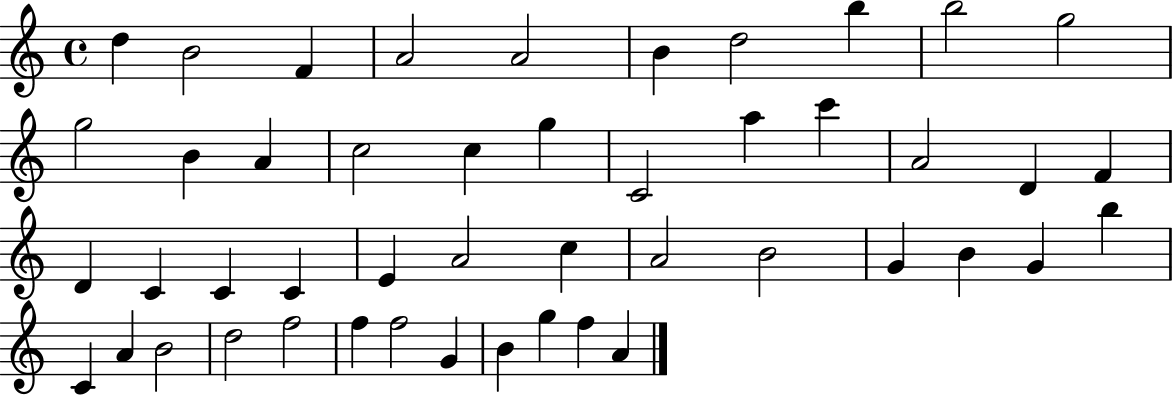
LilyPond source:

{
  \clef treble
  \time 4/4
  \defaultTimeSignature
  \key c \major
  d''4 b'2 f'4 | a'2 a'2 | b'4 d''2 b''4 | b''2 g''2 | \break g''2 b'4 a'4 | c''2 c''4 g''4 | c'2 a''4 c'''4 | a'2 d'4 f'4 | \break d'4 c'4 c'4 c'4 | e'4 a'2 c''4 | a'2 b'2 | g'4 b'4 g'4 b''4 | \break c'4 a'4 b'2 | d''2 f''2 | f''4 f''2 g'4 | b'4 g''4 f''4 a'4 | \break \bar "|."
}